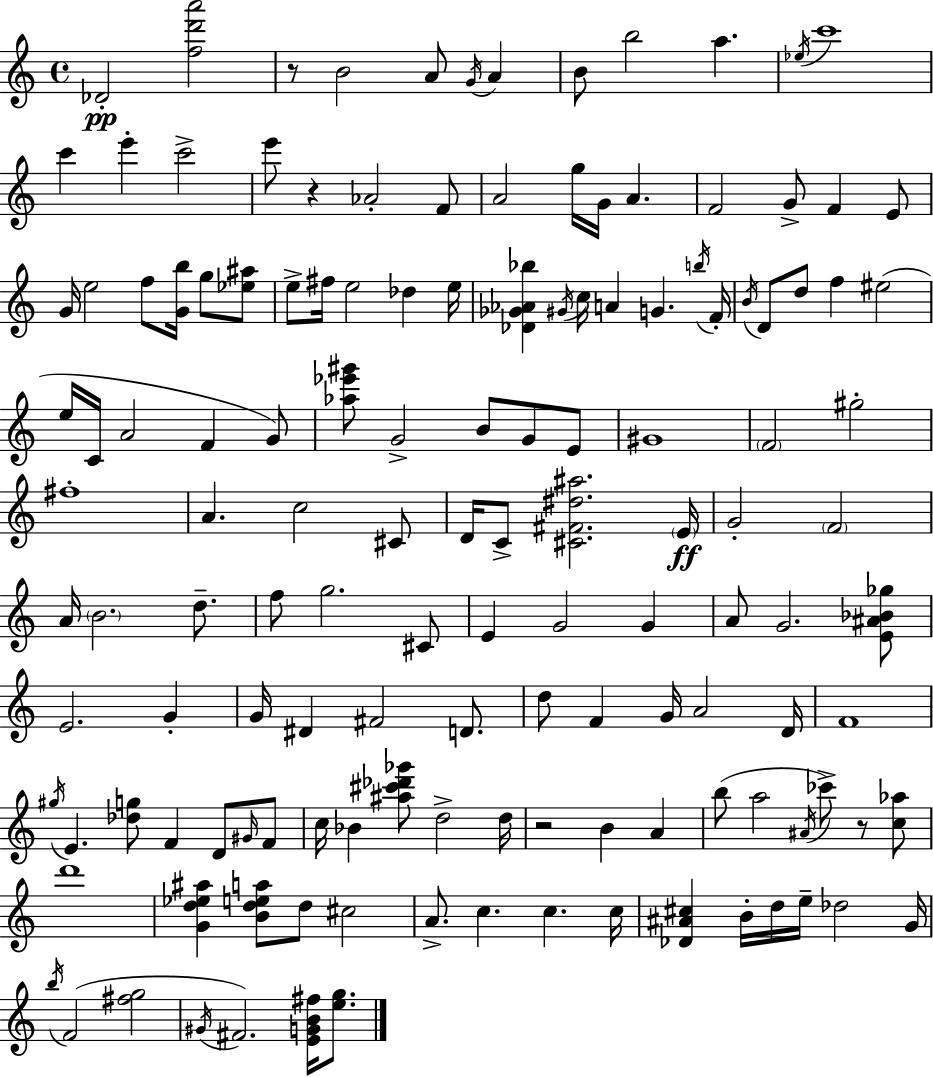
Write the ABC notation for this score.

X:1
T:
M:C
L:1/8
K:C
!pp!._D4 [f=d'a']4 | z B4 A {/G/2} A2 | B b4 a3 | {/_e/2} c'8 |
c'2 .e'2 !accent!c'4 | e' z2 ._A4 F | A4 g/2 G/2 A3 | F4 !accent!G F2 E |
G/2 e4 f [Gb]/2 g [_e^a] | !accent!e ^f/2 e4 _d2 e/2 | [_D_G_A_b]2 {/^G/2} c/2 =A2 =G3 {/=b/2} .F/2 | {/B/2} D d f2 (^e4 |
e/2 C/2 A4 F2 G) | [_a_e'^g'] !accent!=G4 B =G =E | ^G8 | F4 .^g4 |
.^f8 | A3 c4 ^C | D/2 !accent!C [^C^F^d^a]6 !ff!E/2 | .G4 F4 |
A/2 B6 !tenuto!d3/2 | f g6 ^C | E2 G4 G2 | A G6 [E^A_B_g] |
E6 .G2 | G/2 ^D2 ^F4 =D3/2 | d F2 G/2 A4 D/2 | F8 |
{/^g/2} E3 [_d=g] F2 =D {^G/2} F | c/2 _B2 [^a^c'_d'_g'] !accent!=d4 =d/2 | z4 B2 A2 | (b a4 {/^A/2} !accent!_c') z [=c_a] |
d'8 | [Gd_e^a]2 [Bd=e=a] d ^c4 | !accent!A3/2 c3 c3 c/2 | [_D^A^c]2 .B/2 =d/2 !tenuto!e/2 _d4 G/2 |
{/b/2} (F4 [^fg]4 | {/^G/2} ^F6) [E=GB^f]/2 [e=g]3/2 |]